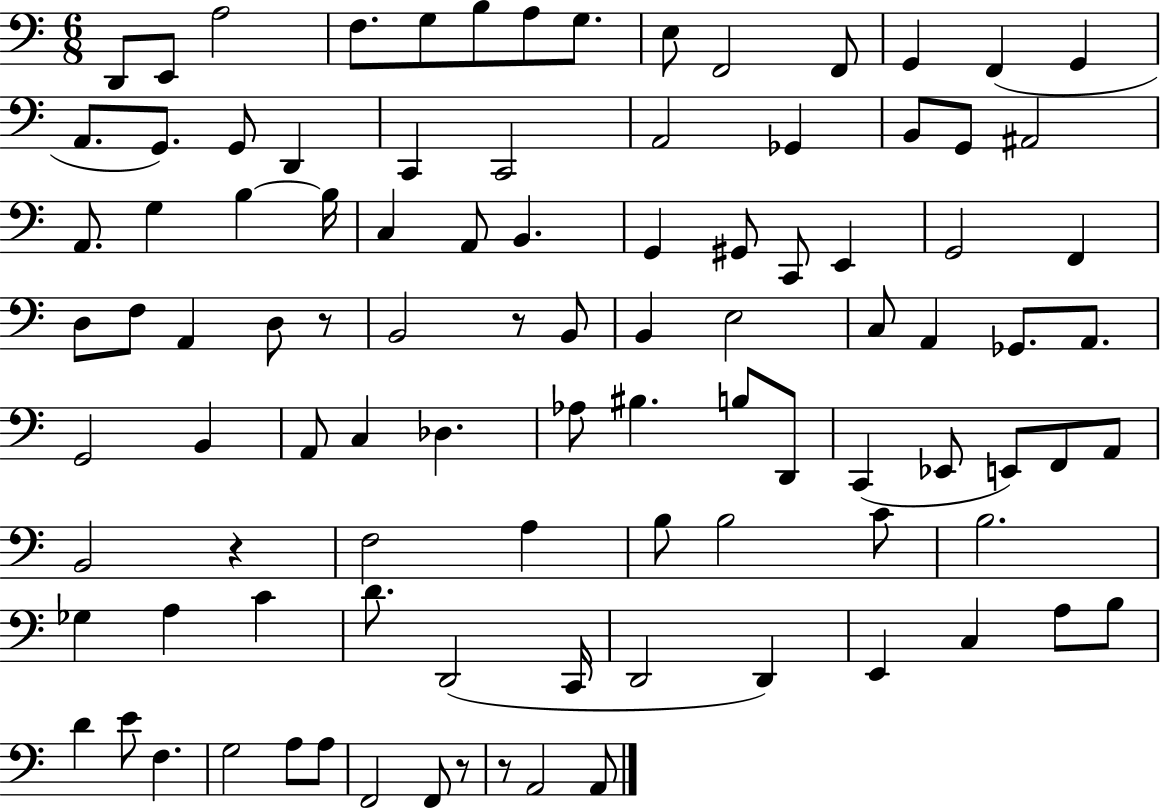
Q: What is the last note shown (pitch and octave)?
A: A2